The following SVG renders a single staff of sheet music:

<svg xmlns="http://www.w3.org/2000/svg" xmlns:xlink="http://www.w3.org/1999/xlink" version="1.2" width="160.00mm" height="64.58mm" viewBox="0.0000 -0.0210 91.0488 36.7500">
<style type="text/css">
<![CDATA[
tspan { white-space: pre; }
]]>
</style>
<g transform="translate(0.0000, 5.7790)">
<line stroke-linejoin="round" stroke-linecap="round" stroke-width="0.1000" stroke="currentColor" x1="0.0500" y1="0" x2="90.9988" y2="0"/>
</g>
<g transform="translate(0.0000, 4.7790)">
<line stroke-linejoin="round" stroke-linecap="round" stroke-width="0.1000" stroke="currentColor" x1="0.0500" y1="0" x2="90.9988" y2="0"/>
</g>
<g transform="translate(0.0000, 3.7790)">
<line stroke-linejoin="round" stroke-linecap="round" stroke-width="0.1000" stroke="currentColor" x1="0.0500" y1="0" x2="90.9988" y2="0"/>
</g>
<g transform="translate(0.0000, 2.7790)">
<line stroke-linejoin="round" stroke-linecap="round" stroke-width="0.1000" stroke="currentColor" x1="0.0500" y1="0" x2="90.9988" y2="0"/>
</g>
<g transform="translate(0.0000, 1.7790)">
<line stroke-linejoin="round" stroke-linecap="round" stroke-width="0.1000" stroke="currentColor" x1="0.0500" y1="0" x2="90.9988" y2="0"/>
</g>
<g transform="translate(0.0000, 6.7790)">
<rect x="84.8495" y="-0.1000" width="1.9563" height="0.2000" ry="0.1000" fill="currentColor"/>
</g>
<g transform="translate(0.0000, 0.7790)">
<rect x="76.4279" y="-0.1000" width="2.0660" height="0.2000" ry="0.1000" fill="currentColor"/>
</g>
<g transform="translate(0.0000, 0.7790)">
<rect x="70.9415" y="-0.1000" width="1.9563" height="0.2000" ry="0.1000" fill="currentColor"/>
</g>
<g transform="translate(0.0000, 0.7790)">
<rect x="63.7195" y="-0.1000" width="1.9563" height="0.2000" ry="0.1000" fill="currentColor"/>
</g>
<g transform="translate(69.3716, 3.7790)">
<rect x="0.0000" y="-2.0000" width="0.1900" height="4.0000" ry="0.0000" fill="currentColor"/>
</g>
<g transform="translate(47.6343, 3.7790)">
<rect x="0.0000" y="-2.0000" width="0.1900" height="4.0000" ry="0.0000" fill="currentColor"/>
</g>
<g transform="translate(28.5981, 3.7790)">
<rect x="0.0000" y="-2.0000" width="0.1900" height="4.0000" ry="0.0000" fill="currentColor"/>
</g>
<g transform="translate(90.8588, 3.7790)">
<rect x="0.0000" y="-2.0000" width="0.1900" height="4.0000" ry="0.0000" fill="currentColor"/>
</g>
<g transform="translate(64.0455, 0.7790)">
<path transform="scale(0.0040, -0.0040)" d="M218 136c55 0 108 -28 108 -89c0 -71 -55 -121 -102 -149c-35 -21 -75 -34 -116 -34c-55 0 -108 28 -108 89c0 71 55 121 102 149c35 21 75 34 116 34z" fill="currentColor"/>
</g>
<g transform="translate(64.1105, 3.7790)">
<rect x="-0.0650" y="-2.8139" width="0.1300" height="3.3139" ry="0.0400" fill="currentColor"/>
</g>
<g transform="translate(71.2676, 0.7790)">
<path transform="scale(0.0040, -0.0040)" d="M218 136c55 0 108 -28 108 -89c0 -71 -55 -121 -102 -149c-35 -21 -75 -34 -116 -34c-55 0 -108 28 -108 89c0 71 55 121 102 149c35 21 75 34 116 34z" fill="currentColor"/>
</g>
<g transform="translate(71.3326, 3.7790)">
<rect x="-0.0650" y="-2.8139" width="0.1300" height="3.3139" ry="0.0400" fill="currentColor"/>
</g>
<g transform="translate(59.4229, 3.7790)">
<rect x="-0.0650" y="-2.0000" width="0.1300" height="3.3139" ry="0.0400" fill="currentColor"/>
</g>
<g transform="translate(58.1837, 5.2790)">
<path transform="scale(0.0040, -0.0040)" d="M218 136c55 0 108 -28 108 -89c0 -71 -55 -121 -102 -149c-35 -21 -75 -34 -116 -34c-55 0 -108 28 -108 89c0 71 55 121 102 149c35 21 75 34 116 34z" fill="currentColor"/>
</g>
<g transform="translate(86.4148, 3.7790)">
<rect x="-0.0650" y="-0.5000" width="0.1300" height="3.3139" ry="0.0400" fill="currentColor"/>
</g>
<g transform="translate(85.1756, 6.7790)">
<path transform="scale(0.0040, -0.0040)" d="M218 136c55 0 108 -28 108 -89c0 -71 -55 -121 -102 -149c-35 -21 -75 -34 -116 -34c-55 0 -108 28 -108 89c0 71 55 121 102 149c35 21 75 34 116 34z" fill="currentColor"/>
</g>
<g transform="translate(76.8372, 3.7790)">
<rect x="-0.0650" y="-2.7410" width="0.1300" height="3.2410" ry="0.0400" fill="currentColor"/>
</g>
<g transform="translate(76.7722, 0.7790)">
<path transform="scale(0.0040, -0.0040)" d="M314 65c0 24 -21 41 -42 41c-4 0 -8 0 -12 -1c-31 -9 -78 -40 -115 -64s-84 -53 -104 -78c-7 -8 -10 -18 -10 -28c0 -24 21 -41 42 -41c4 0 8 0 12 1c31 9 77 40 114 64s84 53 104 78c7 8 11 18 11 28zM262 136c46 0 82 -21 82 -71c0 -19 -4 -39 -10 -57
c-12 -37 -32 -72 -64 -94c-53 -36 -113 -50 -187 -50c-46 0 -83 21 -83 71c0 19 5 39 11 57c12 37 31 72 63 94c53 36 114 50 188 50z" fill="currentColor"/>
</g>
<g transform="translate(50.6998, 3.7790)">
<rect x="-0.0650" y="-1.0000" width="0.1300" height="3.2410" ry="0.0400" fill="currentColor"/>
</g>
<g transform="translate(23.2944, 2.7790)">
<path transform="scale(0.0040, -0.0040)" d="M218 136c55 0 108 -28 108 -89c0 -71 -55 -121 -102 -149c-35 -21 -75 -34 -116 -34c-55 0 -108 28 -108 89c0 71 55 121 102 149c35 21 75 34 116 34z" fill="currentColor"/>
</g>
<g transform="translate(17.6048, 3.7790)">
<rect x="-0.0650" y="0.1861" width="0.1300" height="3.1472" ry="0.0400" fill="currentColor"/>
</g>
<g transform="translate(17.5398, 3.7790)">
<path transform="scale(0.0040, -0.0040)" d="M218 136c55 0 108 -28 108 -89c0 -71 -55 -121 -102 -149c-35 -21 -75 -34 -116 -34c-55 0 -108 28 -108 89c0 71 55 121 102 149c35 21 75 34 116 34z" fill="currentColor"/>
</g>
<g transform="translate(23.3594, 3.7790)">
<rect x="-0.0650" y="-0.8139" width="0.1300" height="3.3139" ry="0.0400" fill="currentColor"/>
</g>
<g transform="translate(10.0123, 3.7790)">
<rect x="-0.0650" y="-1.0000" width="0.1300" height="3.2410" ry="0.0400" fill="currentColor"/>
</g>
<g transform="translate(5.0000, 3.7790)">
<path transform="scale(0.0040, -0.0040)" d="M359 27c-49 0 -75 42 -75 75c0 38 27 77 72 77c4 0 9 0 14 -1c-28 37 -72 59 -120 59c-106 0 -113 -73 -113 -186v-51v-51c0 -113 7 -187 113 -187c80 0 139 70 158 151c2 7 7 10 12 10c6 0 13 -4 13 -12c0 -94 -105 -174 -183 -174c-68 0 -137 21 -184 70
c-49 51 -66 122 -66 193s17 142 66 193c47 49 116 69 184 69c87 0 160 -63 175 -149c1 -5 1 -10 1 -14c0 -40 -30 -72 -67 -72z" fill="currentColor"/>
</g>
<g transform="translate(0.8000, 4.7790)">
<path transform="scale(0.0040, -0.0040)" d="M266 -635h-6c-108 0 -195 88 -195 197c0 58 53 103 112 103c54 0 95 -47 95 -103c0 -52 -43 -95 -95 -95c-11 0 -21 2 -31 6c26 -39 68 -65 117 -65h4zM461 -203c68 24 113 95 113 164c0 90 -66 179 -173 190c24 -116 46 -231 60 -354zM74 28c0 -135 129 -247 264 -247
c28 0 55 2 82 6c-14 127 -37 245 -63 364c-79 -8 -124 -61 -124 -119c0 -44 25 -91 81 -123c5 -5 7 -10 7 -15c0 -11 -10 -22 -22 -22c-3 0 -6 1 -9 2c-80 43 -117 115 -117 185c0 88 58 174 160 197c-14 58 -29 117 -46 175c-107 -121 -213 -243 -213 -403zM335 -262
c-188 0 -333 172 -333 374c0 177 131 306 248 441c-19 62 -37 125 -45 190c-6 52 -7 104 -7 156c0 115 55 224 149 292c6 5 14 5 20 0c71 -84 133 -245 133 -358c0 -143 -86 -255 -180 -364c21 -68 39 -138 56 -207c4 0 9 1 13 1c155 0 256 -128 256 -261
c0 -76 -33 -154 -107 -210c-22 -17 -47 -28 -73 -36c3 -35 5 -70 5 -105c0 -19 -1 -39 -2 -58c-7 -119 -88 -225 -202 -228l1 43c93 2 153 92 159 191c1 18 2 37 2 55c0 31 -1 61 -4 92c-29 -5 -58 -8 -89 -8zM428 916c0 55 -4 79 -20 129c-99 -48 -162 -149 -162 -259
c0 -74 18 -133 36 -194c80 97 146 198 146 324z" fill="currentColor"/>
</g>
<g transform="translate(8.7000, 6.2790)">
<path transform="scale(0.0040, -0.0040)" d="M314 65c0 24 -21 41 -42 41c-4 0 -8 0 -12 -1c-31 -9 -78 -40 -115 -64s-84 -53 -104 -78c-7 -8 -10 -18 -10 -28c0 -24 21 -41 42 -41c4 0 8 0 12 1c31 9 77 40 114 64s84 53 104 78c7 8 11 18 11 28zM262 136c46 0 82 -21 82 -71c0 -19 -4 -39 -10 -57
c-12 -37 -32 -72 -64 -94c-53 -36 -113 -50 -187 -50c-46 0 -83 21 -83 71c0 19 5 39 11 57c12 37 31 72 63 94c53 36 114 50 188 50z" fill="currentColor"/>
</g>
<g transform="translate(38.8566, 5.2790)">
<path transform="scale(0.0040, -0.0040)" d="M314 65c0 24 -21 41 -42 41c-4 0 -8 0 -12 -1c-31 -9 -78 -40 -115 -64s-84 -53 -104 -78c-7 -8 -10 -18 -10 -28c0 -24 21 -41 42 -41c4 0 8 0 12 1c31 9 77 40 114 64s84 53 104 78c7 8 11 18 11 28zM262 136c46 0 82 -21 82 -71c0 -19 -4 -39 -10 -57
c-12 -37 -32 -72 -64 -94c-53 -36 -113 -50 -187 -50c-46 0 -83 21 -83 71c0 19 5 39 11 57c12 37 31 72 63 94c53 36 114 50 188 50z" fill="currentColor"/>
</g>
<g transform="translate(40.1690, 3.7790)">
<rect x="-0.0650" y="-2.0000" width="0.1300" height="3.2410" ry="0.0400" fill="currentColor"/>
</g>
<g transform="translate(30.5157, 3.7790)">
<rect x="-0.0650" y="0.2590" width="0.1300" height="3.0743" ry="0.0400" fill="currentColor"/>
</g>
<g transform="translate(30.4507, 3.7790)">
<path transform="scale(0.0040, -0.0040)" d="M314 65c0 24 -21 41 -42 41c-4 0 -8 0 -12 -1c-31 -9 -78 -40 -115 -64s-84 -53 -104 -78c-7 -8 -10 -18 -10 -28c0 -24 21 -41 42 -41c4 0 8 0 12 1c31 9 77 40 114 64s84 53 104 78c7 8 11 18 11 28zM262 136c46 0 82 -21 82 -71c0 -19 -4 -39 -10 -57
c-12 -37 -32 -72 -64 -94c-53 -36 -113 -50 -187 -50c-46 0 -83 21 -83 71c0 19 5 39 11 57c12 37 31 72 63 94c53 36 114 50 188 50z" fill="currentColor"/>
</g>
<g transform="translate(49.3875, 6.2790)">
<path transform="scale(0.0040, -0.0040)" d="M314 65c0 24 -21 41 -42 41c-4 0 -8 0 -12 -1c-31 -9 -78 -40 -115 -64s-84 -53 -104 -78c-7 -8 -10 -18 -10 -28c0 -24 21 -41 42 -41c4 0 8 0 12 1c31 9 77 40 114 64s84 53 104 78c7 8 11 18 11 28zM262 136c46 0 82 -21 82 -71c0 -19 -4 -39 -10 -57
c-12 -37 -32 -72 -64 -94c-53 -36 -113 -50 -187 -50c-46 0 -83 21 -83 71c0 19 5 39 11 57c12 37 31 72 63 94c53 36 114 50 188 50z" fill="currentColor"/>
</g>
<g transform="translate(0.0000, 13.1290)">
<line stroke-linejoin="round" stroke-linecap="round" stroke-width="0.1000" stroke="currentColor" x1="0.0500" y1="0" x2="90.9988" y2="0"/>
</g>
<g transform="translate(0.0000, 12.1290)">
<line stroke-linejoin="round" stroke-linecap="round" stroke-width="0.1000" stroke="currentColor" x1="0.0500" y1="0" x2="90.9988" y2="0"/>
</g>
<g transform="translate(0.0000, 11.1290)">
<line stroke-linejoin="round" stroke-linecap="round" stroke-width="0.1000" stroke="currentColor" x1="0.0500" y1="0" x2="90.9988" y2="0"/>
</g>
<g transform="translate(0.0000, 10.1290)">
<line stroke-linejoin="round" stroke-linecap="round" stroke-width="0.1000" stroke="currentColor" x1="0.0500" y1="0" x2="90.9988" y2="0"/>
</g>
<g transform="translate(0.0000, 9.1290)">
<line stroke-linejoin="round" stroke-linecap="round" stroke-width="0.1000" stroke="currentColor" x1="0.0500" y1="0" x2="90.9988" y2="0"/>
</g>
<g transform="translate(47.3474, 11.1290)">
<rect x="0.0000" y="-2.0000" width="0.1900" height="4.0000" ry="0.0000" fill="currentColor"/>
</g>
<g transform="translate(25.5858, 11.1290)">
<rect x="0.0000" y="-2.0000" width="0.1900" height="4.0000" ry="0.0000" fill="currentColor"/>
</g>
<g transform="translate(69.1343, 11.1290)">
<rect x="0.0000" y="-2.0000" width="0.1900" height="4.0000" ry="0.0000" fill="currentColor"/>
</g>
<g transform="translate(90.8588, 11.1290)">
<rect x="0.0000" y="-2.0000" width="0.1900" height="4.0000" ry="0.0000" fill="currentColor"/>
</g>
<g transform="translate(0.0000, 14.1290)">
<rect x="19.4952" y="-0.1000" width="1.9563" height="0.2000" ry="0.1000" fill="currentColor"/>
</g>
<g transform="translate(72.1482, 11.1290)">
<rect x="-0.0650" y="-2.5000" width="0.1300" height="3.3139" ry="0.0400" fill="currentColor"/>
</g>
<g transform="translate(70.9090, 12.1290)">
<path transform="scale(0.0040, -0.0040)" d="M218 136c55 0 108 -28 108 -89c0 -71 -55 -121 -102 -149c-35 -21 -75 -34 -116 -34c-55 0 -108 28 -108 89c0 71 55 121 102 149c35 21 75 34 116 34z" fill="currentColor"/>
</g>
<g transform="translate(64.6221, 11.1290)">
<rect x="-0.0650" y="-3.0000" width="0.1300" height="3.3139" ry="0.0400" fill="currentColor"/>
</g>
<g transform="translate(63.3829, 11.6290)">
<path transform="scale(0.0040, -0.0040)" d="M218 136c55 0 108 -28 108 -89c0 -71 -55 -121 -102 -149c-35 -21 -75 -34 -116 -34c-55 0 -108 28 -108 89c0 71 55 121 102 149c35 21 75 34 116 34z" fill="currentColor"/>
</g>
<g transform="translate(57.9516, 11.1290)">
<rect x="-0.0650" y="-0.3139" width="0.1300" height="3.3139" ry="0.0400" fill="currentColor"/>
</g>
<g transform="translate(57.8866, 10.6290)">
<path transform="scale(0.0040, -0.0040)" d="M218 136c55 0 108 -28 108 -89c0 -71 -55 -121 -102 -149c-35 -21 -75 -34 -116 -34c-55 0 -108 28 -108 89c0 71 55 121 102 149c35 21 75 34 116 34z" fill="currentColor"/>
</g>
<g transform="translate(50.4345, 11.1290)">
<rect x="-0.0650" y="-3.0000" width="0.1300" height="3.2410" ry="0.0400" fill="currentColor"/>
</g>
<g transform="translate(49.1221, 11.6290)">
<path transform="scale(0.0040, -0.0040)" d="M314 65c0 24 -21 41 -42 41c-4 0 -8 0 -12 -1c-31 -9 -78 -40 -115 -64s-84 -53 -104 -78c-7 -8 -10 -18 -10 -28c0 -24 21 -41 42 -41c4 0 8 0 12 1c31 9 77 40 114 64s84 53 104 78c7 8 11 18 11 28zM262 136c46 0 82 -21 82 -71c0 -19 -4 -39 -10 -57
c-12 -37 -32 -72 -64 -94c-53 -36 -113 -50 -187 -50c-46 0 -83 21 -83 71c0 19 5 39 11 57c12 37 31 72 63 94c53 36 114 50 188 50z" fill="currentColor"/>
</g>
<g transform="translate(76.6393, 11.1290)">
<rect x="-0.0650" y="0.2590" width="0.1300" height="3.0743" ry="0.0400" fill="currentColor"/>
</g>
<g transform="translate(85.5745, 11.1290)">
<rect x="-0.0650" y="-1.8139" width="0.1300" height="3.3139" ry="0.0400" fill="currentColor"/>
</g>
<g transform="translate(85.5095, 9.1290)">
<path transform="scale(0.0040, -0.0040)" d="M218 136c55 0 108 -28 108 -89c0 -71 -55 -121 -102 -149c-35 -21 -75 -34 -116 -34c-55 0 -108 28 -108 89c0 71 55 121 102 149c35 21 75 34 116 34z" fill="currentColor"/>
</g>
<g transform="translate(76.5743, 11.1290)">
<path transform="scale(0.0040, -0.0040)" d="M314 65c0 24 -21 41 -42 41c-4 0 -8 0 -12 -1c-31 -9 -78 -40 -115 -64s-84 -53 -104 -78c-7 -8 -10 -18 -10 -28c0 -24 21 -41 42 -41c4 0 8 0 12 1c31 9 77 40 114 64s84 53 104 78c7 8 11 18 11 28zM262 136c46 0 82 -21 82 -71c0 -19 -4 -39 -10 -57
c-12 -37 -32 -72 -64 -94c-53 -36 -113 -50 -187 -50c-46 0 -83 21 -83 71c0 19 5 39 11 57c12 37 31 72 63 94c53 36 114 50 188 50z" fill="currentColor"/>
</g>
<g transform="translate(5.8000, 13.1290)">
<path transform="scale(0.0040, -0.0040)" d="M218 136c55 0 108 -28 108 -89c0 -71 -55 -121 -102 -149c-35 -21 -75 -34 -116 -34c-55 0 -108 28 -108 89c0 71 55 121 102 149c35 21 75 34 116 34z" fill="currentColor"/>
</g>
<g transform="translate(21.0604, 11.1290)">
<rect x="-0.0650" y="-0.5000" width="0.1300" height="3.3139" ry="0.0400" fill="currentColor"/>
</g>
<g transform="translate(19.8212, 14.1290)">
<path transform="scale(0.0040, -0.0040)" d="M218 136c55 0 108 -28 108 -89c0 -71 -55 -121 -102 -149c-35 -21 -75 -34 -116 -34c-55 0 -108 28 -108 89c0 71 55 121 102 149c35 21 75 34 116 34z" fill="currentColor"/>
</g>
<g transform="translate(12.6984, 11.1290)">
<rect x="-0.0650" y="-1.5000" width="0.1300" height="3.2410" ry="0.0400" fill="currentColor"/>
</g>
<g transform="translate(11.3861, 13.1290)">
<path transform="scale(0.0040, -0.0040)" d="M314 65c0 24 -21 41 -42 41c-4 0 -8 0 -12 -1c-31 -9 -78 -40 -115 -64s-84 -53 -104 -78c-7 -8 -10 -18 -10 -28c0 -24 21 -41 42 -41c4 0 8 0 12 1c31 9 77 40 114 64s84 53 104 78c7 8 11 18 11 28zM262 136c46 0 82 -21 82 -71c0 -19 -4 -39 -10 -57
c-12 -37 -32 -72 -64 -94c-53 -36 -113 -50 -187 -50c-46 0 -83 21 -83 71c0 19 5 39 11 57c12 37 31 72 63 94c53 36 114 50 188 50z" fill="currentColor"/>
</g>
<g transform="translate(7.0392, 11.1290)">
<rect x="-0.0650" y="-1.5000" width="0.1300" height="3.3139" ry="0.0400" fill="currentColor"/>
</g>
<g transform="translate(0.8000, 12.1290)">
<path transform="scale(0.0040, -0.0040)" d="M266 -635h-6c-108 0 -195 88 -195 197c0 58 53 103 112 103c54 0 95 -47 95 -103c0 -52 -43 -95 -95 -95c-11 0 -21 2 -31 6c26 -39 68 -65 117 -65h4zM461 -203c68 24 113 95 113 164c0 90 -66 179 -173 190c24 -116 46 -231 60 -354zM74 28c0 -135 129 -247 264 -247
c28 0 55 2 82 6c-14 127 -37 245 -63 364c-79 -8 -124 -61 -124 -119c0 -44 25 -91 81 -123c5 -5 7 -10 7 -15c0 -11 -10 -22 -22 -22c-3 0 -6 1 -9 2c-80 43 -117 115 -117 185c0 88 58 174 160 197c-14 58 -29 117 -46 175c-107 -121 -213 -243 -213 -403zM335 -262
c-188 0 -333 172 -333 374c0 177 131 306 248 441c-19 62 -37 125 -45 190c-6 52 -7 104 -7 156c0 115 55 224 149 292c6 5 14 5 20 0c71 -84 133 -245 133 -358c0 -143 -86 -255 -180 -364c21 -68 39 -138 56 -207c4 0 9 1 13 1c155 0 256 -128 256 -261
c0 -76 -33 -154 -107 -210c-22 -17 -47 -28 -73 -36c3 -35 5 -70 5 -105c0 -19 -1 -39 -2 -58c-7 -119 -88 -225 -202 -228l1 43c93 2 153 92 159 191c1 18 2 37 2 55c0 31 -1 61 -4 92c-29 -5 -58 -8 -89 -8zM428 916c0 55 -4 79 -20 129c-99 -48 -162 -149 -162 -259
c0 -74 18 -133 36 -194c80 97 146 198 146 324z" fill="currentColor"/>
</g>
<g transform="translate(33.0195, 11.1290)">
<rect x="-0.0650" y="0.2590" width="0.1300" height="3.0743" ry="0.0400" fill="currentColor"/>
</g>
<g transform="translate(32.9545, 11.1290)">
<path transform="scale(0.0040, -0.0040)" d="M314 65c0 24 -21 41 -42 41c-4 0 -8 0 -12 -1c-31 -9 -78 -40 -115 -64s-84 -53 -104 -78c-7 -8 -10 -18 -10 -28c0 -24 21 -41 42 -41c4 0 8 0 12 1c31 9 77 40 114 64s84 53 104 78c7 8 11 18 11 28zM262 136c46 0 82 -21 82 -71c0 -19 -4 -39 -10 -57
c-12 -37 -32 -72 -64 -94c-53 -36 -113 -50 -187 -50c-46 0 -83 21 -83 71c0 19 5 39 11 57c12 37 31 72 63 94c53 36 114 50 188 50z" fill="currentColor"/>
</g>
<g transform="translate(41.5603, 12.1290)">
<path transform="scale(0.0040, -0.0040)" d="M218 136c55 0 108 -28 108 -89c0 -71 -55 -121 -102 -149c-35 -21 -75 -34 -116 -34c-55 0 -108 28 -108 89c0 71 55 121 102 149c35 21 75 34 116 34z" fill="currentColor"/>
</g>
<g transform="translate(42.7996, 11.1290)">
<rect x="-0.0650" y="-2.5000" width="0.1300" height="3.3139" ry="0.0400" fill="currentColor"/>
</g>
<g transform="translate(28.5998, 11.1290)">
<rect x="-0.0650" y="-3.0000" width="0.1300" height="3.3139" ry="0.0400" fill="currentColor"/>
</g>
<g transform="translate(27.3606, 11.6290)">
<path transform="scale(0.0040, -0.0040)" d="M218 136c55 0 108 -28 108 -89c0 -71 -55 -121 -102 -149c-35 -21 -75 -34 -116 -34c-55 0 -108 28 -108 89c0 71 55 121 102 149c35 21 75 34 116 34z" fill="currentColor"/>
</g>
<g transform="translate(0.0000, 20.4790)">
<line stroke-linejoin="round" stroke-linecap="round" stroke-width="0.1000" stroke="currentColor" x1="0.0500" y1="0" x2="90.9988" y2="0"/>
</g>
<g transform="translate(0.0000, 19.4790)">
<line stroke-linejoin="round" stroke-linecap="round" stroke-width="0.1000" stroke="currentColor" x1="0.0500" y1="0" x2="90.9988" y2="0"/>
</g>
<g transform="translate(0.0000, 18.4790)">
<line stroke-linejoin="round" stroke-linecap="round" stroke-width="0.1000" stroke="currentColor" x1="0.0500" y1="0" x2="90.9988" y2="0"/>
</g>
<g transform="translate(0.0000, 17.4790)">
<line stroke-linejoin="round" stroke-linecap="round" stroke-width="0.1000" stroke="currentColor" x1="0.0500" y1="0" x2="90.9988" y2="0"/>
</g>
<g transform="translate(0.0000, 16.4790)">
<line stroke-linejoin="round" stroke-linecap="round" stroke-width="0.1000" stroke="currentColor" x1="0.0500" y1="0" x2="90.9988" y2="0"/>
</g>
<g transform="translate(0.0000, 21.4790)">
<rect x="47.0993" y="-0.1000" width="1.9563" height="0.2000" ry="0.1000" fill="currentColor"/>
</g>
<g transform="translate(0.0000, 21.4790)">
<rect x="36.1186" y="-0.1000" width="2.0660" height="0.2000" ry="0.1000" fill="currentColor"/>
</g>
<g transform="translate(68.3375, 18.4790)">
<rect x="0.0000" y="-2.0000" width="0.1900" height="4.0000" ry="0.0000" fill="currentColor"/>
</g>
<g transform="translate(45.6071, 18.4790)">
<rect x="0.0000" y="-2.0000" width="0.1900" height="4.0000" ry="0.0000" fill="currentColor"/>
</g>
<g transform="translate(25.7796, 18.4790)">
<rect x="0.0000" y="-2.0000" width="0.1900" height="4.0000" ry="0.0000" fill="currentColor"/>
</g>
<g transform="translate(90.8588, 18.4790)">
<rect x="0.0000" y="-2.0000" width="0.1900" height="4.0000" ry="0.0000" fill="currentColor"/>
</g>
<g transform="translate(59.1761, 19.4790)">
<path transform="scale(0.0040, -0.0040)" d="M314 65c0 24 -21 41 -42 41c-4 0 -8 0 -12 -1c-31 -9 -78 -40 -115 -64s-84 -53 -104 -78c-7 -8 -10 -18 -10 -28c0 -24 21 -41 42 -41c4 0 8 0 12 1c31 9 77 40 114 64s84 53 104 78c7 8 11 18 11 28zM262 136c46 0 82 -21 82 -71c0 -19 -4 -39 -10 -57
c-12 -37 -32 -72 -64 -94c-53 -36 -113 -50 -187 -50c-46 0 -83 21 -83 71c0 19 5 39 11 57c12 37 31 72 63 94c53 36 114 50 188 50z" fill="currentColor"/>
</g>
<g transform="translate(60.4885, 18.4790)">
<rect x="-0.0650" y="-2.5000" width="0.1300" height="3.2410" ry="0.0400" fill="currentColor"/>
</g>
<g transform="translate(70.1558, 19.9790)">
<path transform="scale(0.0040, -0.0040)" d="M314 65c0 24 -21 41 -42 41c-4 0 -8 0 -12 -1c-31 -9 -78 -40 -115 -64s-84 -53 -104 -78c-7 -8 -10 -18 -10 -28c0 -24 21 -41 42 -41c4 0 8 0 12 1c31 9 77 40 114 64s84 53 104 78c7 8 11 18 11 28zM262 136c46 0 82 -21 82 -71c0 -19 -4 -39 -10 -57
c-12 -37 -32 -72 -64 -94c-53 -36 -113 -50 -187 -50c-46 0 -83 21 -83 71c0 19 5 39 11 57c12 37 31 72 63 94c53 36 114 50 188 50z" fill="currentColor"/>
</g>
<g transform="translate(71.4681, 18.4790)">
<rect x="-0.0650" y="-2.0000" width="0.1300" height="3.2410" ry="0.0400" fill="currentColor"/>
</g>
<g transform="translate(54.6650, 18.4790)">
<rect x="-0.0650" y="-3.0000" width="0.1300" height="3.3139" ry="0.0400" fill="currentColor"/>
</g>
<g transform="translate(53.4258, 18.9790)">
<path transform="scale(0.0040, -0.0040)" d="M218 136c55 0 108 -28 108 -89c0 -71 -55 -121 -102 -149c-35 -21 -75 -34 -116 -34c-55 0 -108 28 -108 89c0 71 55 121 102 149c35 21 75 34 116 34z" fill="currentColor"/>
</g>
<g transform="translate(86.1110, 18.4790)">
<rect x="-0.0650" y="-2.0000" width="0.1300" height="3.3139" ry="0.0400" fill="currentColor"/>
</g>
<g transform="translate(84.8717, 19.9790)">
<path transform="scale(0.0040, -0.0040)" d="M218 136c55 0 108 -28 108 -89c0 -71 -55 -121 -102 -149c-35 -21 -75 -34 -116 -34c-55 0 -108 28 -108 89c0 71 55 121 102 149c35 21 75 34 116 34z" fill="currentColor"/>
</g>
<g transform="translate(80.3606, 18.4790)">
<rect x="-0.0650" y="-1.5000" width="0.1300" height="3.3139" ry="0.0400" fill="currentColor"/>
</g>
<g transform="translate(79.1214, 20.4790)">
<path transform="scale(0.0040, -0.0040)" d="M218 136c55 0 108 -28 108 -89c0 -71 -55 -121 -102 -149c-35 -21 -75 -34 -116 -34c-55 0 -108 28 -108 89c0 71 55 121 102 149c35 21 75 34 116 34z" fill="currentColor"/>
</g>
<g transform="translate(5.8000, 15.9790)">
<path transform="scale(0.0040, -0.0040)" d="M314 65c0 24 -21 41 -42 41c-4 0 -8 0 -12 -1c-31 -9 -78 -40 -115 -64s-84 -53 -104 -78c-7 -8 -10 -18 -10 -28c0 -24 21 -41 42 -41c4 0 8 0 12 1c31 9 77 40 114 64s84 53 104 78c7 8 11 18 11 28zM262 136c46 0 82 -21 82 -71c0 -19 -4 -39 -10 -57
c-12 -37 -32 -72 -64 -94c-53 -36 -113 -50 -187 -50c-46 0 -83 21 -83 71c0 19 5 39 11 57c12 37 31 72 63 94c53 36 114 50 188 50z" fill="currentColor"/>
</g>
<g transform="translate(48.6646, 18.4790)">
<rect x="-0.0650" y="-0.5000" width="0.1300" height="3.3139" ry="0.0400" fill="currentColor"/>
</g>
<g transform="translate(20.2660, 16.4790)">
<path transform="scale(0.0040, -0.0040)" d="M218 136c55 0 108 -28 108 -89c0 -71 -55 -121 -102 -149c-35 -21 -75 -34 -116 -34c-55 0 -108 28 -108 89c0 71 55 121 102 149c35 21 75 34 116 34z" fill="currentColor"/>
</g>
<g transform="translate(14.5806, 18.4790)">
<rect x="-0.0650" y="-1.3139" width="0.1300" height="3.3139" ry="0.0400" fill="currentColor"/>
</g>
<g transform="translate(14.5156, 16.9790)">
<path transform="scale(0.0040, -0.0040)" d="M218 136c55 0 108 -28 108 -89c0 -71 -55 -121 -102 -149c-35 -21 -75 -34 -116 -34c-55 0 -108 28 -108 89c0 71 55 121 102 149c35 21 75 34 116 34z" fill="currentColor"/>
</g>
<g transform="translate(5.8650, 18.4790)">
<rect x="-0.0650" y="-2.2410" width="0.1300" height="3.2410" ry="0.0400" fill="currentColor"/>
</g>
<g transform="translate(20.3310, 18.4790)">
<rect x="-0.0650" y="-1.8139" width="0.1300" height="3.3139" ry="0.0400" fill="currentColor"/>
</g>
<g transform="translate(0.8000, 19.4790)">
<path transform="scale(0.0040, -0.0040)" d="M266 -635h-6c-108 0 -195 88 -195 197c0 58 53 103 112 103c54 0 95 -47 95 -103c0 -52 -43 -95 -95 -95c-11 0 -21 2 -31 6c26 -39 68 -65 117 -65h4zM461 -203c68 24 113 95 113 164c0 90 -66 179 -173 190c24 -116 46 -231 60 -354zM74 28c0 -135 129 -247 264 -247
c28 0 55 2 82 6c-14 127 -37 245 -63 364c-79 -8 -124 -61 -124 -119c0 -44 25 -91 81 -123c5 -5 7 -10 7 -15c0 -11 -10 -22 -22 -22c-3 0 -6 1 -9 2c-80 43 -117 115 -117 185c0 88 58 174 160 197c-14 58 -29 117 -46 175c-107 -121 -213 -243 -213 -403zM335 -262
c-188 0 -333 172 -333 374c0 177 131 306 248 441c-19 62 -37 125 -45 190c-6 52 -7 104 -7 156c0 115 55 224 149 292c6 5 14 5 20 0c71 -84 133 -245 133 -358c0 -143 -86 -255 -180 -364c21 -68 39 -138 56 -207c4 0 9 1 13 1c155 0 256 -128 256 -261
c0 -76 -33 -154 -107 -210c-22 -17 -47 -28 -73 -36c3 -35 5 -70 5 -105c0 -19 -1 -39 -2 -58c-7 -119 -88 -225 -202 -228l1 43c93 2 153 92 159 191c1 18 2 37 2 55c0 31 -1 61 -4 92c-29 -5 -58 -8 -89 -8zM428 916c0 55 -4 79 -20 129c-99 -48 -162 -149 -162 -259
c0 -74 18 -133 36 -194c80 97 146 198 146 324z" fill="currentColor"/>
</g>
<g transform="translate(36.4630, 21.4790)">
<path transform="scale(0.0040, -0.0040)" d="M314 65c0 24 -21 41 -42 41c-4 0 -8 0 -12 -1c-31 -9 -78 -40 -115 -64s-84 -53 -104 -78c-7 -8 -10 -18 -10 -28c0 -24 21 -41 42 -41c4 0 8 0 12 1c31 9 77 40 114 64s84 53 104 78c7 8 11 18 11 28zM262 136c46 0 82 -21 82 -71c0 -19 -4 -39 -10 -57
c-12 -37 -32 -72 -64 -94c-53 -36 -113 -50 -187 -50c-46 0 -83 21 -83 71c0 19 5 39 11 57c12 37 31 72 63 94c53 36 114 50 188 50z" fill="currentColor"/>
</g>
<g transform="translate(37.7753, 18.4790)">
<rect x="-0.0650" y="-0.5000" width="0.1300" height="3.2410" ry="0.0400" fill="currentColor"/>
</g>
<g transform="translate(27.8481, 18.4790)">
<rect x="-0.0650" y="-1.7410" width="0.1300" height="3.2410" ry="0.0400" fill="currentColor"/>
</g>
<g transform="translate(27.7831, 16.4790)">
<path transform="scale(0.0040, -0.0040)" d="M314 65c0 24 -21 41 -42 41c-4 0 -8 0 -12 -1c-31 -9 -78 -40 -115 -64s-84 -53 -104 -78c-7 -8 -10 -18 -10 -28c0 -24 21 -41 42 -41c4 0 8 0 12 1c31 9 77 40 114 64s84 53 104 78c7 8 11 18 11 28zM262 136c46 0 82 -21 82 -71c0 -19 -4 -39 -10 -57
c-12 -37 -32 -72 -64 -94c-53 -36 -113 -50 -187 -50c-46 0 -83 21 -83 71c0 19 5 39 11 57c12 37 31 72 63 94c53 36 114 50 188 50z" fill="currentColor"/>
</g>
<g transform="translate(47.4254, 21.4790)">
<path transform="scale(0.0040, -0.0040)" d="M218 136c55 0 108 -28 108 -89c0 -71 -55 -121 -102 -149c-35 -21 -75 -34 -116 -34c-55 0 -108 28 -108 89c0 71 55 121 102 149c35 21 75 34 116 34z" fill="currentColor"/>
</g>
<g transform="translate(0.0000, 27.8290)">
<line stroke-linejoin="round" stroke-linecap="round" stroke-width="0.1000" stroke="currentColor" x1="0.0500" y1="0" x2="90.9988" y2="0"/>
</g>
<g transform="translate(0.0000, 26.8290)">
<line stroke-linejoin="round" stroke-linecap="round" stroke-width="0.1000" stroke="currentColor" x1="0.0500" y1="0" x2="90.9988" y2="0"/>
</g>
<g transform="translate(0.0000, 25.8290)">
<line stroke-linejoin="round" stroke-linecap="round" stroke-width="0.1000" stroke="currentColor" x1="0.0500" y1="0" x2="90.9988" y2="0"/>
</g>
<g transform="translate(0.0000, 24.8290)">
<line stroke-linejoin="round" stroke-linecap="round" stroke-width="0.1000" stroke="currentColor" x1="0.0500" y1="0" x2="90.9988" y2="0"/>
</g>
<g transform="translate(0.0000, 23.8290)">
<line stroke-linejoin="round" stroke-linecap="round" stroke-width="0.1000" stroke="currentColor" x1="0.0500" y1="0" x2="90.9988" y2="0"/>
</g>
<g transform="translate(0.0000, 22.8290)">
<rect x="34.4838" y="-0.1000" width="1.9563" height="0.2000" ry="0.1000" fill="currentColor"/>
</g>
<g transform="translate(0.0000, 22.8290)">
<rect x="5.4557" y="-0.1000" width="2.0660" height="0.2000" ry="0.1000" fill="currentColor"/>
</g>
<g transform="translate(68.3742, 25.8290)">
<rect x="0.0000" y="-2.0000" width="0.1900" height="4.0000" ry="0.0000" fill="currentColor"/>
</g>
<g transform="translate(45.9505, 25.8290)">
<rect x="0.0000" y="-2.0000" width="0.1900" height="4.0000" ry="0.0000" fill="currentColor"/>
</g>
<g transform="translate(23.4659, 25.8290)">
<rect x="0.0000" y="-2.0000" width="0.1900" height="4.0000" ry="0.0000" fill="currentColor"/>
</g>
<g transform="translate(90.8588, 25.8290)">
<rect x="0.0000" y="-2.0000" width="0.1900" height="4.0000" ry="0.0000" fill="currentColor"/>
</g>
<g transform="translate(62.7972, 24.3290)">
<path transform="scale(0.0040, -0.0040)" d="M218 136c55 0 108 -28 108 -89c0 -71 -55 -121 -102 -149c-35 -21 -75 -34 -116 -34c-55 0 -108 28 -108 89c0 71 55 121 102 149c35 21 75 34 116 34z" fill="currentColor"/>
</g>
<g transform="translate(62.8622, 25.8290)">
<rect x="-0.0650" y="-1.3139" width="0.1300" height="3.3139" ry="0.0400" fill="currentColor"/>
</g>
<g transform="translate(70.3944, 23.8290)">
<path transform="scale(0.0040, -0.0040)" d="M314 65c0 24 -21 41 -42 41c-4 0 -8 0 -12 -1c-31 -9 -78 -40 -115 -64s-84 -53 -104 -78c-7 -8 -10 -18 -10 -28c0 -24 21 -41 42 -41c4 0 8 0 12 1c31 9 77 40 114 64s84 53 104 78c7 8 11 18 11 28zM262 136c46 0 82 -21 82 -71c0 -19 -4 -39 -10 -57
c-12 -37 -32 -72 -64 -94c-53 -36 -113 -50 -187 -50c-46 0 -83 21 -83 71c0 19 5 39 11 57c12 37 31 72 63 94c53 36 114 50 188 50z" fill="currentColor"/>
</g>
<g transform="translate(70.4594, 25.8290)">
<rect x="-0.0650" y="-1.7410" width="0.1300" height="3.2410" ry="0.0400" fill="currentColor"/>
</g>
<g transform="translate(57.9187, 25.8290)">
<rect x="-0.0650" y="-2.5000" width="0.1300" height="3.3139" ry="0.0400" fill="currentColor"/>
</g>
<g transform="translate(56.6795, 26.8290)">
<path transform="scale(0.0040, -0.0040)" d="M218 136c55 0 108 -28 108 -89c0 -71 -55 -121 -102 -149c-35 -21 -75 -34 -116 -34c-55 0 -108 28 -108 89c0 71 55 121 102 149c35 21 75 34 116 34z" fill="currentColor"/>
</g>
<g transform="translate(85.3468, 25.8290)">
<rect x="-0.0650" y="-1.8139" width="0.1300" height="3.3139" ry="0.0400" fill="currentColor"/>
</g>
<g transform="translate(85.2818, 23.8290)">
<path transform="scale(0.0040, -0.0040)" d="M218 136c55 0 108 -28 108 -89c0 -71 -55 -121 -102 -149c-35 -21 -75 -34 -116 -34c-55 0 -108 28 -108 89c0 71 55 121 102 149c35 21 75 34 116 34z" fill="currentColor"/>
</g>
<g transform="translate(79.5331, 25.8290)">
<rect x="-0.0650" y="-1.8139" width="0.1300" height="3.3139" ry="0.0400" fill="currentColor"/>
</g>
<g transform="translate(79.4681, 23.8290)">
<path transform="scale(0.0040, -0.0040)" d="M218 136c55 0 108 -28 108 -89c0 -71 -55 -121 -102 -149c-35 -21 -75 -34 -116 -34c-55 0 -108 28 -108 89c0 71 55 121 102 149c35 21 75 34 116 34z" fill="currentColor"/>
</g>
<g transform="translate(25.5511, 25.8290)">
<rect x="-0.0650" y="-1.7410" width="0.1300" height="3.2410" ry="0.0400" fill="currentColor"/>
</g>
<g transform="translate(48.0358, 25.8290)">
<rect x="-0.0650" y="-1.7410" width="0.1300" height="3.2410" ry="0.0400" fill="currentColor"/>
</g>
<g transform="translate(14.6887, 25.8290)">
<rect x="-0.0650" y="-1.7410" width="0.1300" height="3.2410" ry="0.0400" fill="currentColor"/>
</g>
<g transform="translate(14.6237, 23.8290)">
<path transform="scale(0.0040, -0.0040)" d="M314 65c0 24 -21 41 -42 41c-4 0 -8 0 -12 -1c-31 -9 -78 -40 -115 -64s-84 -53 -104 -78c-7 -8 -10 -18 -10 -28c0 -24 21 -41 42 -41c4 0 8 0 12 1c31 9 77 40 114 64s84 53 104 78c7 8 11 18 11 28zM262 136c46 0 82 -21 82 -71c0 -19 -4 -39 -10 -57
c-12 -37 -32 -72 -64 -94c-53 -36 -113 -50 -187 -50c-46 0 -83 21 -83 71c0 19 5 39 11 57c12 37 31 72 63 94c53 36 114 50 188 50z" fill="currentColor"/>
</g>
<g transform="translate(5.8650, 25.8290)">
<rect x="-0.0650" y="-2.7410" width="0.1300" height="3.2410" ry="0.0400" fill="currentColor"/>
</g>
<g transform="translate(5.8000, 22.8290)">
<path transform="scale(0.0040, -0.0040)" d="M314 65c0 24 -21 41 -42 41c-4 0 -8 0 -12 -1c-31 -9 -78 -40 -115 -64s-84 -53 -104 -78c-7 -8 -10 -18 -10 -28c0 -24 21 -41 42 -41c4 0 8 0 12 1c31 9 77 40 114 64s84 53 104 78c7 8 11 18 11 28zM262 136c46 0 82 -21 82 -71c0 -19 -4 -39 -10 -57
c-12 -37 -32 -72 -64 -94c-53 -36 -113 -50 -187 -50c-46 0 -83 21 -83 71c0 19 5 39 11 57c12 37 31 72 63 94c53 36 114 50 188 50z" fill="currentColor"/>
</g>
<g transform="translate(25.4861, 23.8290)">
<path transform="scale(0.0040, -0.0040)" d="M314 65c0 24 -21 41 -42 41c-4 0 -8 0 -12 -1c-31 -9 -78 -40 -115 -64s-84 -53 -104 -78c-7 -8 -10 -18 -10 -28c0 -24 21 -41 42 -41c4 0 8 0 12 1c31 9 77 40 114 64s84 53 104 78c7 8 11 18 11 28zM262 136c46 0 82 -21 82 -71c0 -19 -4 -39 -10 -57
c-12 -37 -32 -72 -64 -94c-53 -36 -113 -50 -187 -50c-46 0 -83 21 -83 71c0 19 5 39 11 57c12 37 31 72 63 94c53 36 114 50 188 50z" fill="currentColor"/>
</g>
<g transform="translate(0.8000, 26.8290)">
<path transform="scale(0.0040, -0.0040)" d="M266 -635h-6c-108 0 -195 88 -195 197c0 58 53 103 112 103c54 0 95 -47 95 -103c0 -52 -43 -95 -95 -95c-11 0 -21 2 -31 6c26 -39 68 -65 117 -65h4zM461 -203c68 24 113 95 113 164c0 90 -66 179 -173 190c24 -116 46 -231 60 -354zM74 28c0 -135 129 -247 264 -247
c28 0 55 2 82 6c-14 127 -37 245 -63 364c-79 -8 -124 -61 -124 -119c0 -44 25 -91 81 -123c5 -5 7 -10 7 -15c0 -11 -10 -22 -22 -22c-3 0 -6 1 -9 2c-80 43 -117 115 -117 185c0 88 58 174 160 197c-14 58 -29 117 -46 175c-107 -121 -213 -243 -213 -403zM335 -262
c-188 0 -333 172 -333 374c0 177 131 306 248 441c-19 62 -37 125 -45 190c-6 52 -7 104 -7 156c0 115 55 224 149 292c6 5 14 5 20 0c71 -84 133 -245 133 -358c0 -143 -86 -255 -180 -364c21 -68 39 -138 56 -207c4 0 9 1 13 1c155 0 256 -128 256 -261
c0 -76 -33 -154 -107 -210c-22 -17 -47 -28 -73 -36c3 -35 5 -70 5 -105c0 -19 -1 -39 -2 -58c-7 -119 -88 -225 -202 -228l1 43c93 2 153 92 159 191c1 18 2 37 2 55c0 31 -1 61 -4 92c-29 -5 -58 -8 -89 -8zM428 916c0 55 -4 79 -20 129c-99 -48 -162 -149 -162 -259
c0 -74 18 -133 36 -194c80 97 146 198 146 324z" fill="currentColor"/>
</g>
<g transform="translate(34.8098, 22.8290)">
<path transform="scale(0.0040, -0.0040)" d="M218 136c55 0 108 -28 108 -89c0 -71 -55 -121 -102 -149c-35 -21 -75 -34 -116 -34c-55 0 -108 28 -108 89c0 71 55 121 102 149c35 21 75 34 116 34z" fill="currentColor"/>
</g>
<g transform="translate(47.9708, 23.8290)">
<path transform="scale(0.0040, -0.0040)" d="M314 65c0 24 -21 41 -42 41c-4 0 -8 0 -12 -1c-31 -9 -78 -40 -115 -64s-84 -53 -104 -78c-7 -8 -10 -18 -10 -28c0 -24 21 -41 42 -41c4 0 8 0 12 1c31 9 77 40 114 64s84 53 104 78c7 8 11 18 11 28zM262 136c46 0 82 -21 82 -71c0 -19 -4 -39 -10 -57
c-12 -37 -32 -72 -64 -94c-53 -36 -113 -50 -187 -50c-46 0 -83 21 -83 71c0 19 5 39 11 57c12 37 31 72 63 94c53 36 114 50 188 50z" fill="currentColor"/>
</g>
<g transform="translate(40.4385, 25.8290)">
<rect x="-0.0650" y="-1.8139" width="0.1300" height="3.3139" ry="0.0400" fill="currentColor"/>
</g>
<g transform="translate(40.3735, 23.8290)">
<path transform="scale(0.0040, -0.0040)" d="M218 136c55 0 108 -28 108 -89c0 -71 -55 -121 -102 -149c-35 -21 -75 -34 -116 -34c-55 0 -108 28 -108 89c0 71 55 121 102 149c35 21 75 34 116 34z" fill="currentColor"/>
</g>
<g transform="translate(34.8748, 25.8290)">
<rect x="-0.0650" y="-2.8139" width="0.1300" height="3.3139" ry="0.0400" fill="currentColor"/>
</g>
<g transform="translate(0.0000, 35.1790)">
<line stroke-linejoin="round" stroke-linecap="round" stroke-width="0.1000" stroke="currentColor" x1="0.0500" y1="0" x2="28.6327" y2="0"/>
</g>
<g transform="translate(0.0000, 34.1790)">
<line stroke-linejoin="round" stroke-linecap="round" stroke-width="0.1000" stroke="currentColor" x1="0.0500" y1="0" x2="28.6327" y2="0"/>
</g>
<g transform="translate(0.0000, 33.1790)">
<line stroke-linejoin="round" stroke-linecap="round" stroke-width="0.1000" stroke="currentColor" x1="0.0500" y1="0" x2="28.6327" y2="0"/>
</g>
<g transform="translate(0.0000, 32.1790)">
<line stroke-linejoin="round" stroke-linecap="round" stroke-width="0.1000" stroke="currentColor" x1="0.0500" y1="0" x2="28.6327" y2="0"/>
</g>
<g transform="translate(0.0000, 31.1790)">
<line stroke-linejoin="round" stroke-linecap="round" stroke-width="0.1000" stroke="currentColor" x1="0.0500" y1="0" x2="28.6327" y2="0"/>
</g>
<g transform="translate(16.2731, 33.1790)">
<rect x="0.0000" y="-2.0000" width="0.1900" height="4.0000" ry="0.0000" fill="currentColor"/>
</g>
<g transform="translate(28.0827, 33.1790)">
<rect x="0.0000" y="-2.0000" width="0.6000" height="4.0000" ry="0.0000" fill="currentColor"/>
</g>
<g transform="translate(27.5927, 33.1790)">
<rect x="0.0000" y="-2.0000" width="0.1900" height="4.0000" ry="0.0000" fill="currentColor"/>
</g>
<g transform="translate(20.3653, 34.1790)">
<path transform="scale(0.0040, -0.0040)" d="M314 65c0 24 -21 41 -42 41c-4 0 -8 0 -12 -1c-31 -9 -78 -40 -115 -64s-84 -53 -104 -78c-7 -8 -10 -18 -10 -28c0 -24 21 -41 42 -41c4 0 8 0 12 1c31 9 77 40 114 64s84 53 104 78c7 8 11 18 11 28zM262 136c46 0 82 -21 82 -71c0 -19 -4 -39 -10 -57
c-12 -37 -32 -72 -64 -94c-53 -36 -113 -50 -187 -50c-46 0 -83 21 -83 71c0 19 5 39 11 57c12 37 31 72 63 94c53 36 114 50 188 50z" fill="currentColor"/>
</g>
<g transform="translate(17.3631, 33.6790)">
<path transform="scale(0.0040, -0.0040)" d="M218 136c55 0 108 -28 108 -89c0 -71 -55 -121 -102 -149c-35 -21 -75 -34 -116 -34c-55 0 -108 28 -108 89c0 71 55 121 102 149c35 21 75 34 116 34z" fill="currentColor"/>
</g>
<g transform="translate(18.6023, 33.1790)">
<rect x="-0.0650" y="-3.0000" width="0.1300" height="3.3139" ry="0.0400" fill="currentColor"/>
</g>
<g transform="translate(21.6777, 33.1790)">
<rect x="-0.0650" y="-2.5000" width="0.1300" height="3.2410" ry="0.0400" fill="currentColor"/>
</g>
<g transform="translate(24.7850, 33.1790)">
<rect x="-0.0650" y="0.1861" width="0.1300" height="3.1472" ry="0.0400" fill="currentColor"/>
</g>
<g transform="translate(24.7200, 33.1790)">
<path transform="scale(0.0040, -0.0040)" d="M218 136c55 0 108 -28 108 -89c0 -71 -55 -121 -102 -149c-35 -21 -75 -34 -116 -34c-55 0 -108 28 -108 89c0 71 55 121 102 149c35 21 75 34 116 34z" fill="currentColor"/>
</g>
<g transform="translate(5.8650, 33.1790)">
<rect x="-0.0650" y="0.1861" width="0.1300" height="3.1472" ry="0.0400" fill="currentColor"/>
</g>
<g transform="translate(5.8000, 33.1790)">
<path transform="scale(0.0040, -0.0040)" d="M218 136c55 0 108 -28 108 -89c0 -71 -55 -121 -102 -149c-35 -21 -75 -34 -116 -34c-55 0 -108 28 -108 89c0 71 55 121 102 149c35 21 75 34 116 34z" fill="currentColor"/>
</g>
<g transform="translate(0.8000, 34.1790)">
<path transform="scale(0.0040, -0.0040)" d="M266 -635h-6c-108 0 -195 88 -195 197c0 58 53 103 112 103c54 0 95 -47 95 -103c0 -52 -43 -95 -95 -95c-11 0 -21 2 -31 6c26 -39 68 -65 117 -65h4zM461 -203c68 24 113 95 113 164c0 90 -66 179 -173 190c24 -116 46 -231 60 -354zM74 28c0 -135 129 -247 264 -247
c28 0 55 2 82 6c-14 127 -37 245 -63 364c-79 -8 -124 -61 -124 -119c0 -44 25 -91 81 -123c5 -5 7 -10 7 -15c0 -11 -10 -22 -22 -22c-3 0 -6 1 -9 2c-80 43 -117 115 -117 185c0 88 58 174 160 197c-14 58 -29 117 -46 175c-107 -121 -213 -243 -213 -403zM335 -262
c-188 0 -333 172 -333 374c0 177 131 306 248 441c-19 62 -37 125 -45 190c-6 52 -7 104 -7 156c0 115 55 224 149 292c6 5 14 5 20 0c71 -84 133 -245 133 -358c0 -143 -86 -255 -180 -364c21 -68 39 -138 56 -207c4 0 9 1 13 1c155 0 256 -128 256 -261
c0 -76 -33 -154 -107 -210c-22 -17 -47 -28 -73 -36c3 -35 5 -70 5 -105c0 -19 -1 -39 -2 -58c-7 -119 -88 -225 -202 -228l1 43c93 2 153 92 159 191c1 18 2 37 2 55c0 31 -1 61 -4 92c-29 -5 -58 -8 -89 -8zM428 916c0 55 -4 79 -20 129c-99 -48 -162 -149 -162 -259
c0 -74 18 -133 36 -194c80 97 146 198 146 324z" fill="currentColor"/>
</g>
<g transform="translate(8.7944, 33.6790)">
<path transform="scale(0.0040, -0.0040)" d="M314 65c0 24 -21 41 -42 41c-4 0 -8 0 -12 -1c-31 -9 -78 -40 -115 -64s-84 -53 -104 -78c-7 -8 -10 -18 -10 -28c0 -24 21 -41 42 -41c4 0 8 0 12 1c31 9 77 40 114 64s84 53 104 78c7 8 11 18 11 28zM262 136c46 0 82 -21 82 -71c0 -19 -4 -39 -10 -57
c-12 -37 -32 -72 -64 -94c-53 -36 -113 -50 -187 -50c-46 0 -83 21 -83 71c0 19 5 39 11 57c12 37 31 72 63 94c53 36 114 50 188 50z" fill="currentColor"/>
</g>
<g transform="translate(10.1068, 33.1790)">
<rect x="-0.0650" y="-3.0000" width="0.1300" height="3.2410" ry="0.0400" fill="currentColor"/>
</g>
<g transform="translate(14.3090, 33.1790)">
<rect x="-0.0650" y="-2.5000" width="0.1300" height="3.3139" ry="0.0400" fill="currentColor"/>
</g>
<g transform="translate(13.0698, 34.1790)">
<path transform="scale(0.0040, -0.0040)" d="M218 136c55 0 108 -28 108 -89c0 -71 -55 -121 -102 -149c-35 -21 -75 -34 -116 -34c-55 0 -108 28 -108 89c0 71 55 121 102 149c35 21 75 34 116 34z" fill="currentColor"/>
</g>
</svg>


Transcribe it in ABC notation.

X:1
T:
M:C
L:1/8
K:C
D4 B2 d2 | B4 F4 | D4 F2 a2 | a2 a4 C2 |
E2 E4 C2 | A2 B4 G2 | A4 c2 A2 | G2 B4 f2 |
g4 e2 f2 | f4 C4 | C2 A2 G4 | F4 E2 F2 |
a4 f4 | f4 a2 f2 | f4 G2 e2 | f4 f2 f2 |
B2 A4 G2 | A2 G4 B2 |]